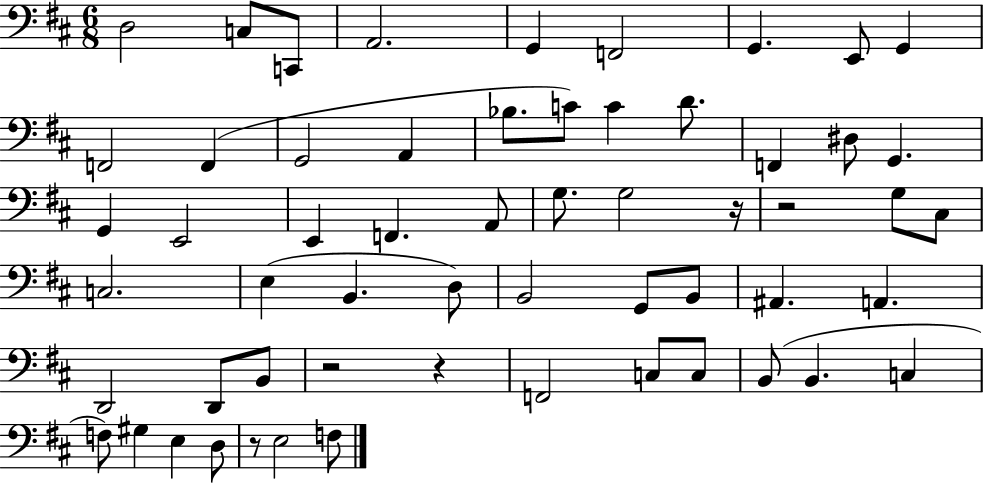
D3/h C3/e C2/e A2/h. G2/q F2/h G2/q. E2/e G2/q F2/h F2/q G2/h A2/q Bb3/e. C4/e C4/q D4/e. F2/q D#3/e G2/q. G2/q E2/h E2/q F2/q. A2/e G3/e. G3/h R/s R/h G3/e C#3/e C3/h. E3/q B2/q. D3/e B2/h G2/e B2/e A#2/q. A2/q. D2/h D2/e B2/e R/h R/q F2/h C3/e C3/e B2/e B2/q. C3/q F3/e G#3/q E3/q D3/e R/e E3/h F3/e